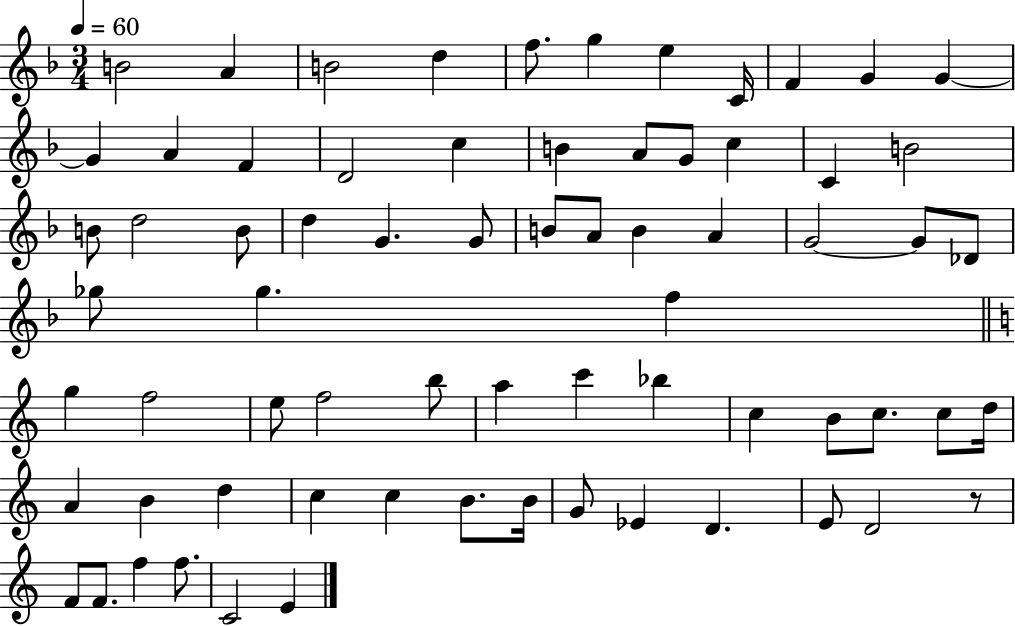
{
  \clef treble
  \numericTimeSignature
  \time 3/4
  \key f \major
  \tempo 4 = 60
  b'2 a'4 | b'2 d''4 | f''8. g''4 e''4 c'16 | f'4 g'4 g'4~ | \break g'4 a'4 f'4 | d'2 c''4 | b'4 a'8 g'8 c''4 | c'4 b'2 | \break b'8 d''2 b'8 | d''4 g'4. g'8 | b'8 a'8 b'4 a'4 | g'2~ g'8 des'8 | \break ges''8 ges''4. f''4 | \bar "||" \break \key c \major g''4 f''2 | e''8 f''2 b''8 | a''4 c'''4 bes''4 | c''4 b'8 c''8. c''8 d''16 | \break a'4 b'4 d''4 | c''4 c''4 b'8. b'16 | g'8 ees'4 d'4. | e'8 d'2 r8 | \break f'8 f'8. f''4 f''8. | c'2 e'4 | \bar "|."
}